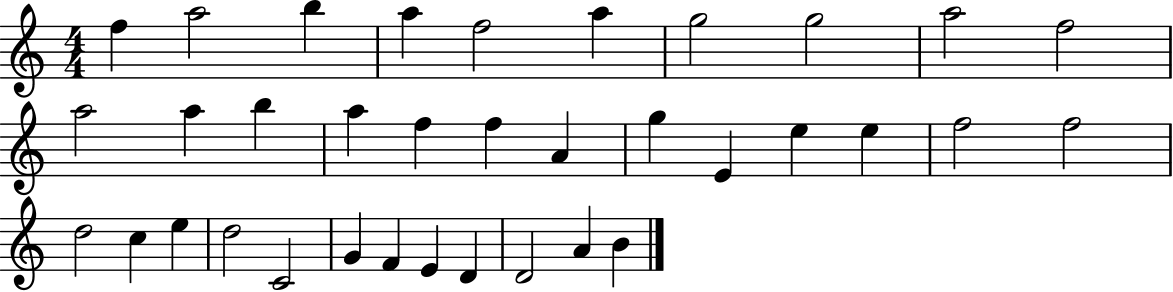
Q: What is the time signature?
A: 4/4